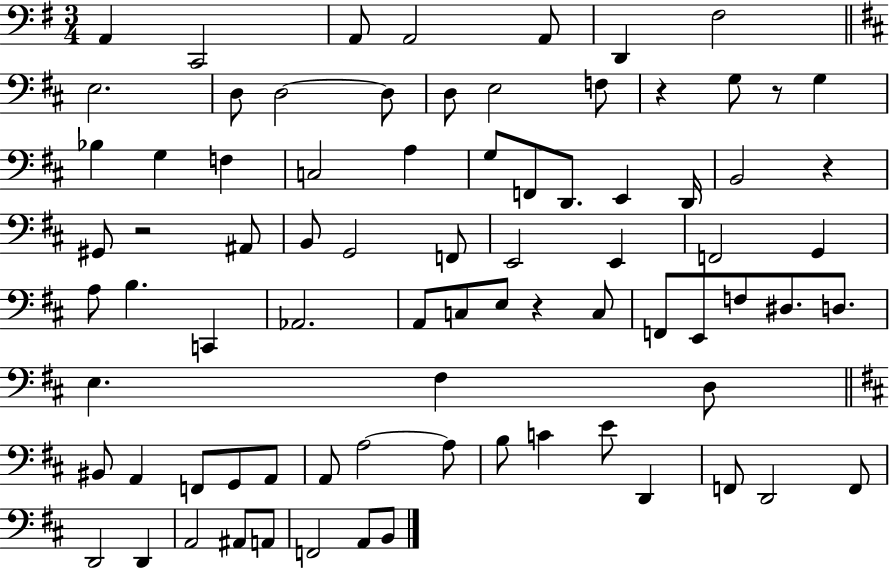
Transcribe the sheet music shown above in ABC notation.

X:1
T:
M:3/4
L:1/8
K:G clef=bass
A,,2 C,,4 | A,, A,,4 A,, | D,,2 F,4 ||
K:D clef=bass
E,6 | D, D,4- D, | D, E,4 =F, | z2 G, z G,2 |
_B,2 G,2 =F,2 | =C,4 A,2 | G, =F,, D,,3/2 E,,2 D,,/2 | B,,4 z2 |
^G,, z4 ^A,, | B,, G,,4 =F,, | E,,4 E,,2 | =F,,4 G,,2 |
A, B,3 =C,,2 | _A,,6 | A,, =C, E, z2 =C, | =F,, E,, =F, ^D,3/2 =D,3/2 |
E,3 F,2 D, ||
K:Bm clef=bass
^B,, A,,2 =F,, G,, A,, | A,, A,4- A, | B, =C2 E D,,2 | =F,, D,,4 =F,, |
D,,4 D,,2 | A,,4 ^A,, =A,, | =F,,4 A,, B,, |]